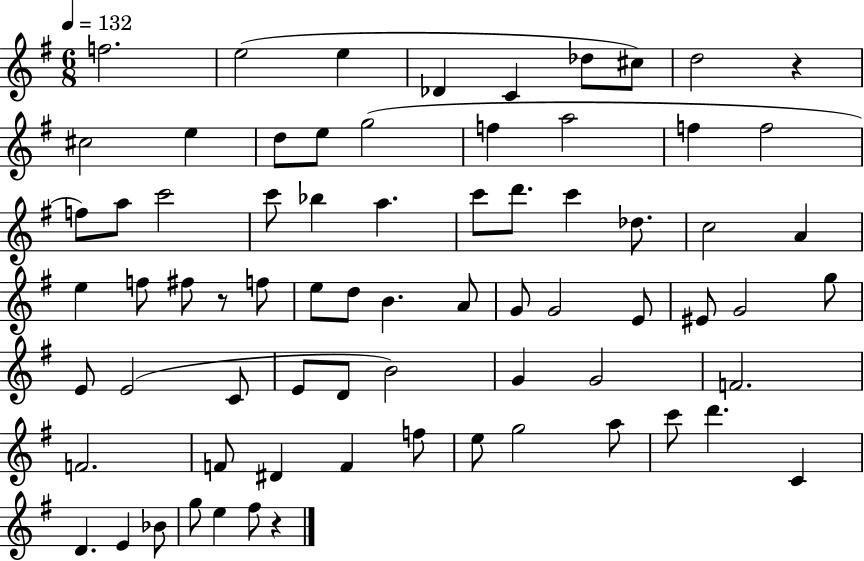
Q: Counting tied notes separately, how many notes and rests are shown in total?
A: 72